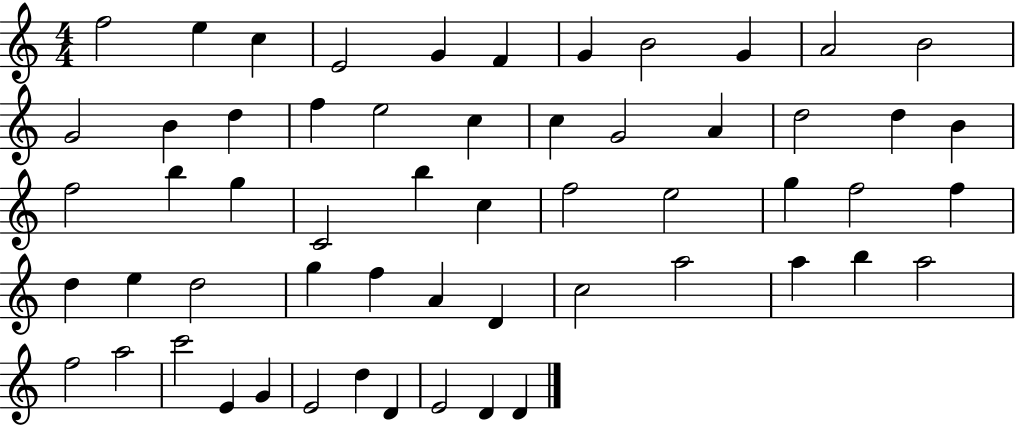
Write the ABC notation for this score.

X:1
T:
M:4/4
L:1/8
K:C
f4 e2 c2 | E4 G2 F2 | G2 B4 G2 | A4 B4 |
G4 B2 d2 | f2 e4 c2 | c2 G4 A2 | d4 d2 B2 |
f4 b2 g2 | C4 b2 c2 | f4 e4 | g2 f4 f2 |
d2 e2 d4 | g2 f2 A2 D2 | c4 a4 | a2 b2 a4 |
f4 a4 | c'4 E2 G2 | E4 d2 D2 | E4 D2 D2 |]